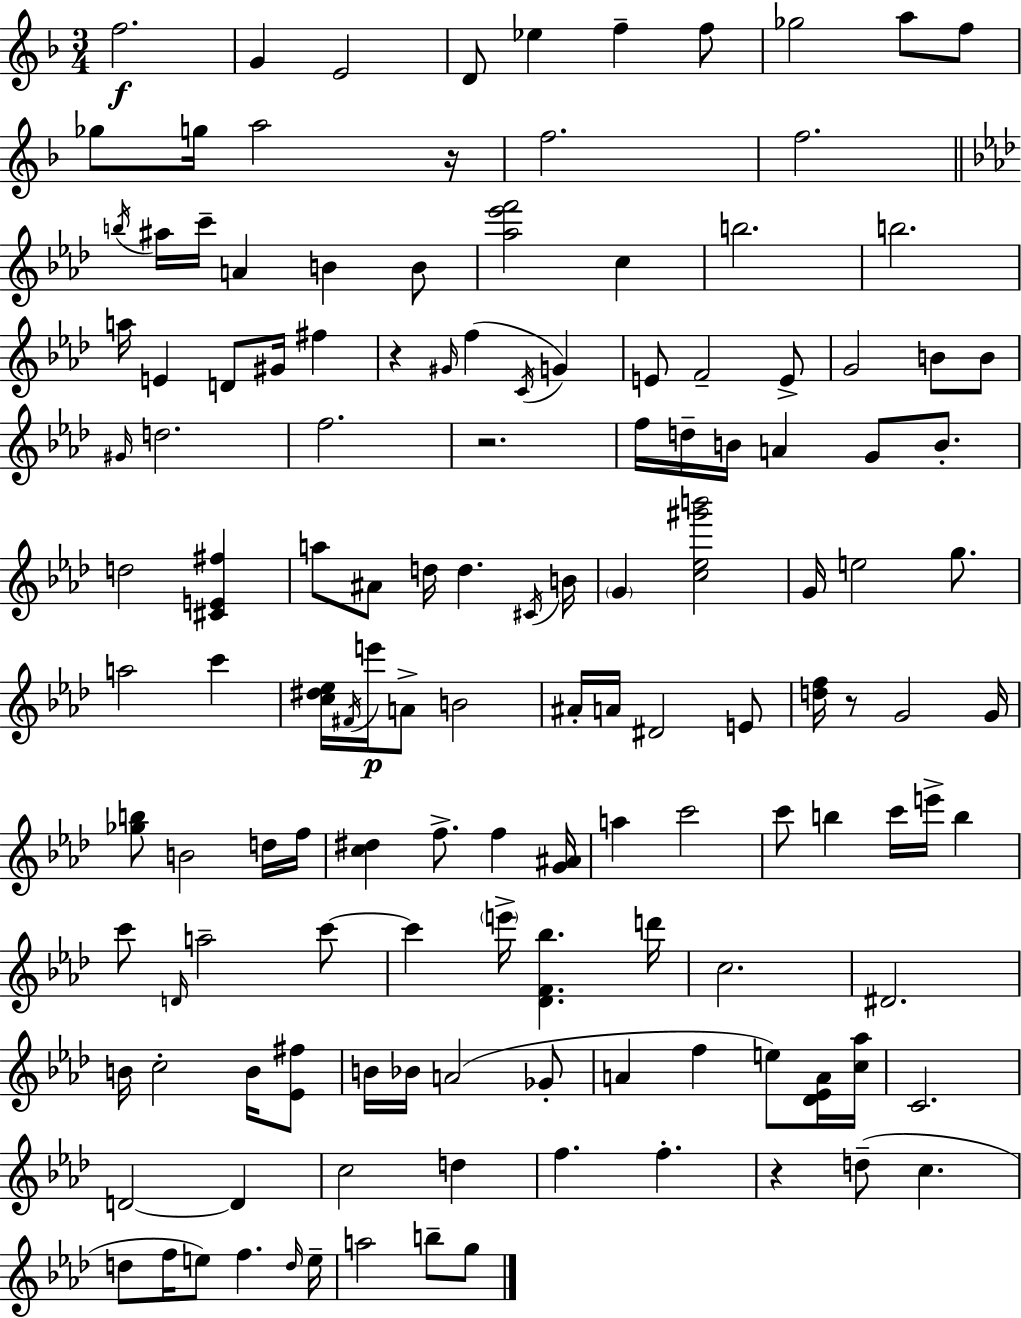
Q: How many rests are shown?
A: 5